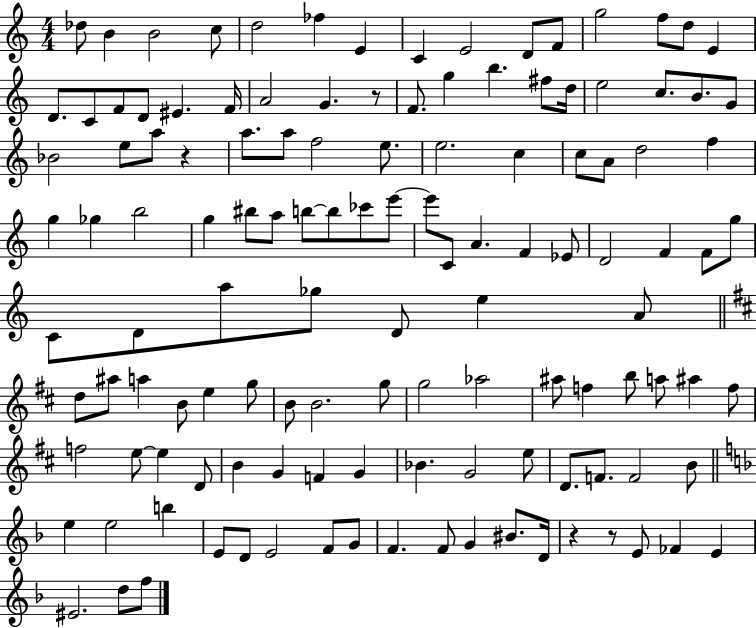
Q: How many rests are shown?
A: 4